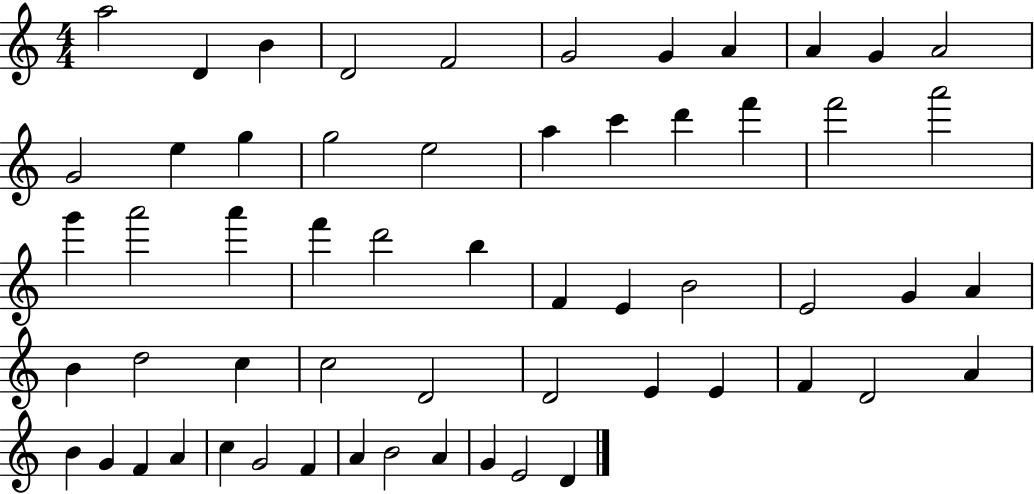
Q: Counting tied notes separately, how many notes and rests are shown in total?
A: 58